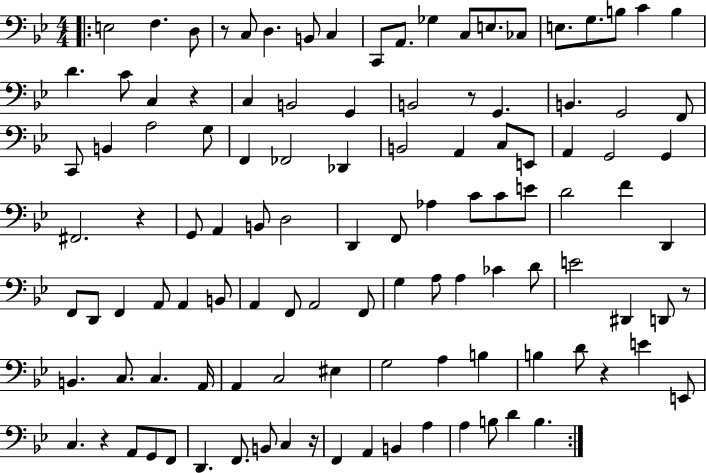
{
  \clef bass
  \numericTimeSignature
  \time 4/4
  \key bes \major
  \repeat volta 2 { \bar ".|:" e2 f4. d8 | r8 c8 d4. b,8 c4 | c,8 a,8. ges4 c8 e8. ces8 | e8. g8. b8 c'4 b4 | \break d'4. c'8 c4 r4 | c4 b,2 g,4 | b,2 r8 g,4. | b,4. g,2 f,8 | \break c,8 b,4 a2 g8 | f,4 fes,2 des,4 | b,2 a,4 c8 e,8 | a,4 g,2 g,4 | \break fis,2. r4 | g,8 a,4 b,8 d2 | d,4 f,8 aes4 c'8 c'8 e'8 | d'2 f'4 d,4 | \break f,8 d,8 f,4 a,8 a,4 b,8 | a,4 f,8 a,2 f,8 | g4 a8 a4 ces'4 d'8 | e'2 dis,4 d,8 r8 | \break b,4. c8. c4. a,16 | a,4 c2 eis4 | g2 a4 b4 | b4 d'8 r4 e'4 e,8 | \break c4. r4 a,8 g,8 f,8 | d,4. f,8. b,8 c4 r16 | f,4 a,4 b,4 a4 | a4 b8 d'4 b4. | \break }
}